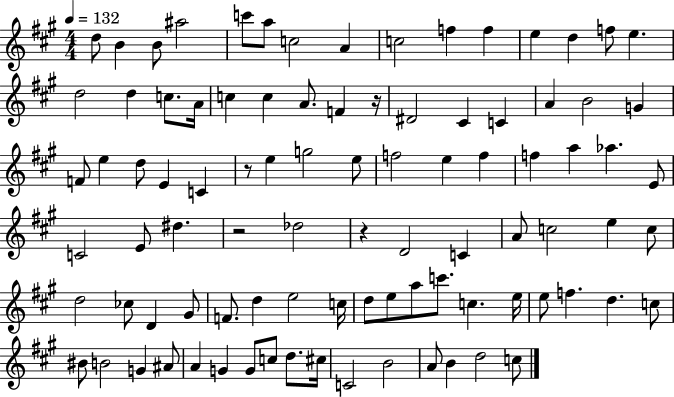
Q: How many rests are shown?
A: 4